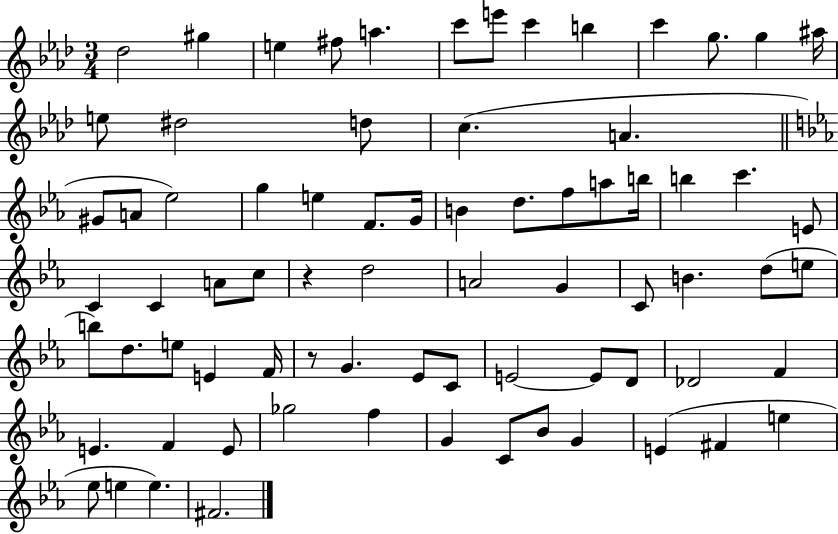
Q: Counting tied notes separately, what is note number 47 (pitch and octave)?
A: E5